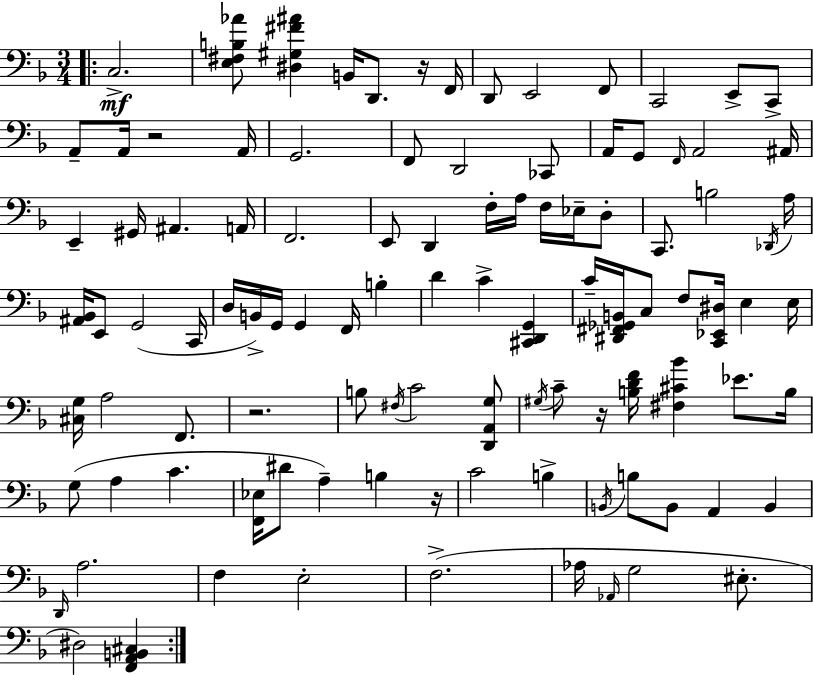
X:1
T:
M:3/4
L:1/8
K:Dm clef=bass
|: !mf!!accent!C,6 | [E,^F,=B,_A] [^D,^G,^F^A]2 =B,,/2 =D,,3/2 z/2 =F,,/2 | D,, E,,4 F,, | C,,4 !accent!E,, !accent!C,, |
!tenuto!A,, A,,/2 z4 A,,/2 | G,,6 | F,, D,,4 _C,, | A,,/2 G,, {F,,/2} A,,4 ^A,,/2 |
!tenuto!E,,2 ^G,,/2 ^A,,3 =A,,/2 | F,,6 | E,, D,,2 .F,/2 A,/2 F,/2 !tenuto!_E,/2 .D, | C,,3/2 =B,4 {/_D,,/2} A,/2 |
[^A,,B,,]/2 E,, (G,,4 C,,/2 | D,/2 !accent!=B,,/2) G,,/2 G,,2 F,,/2 .=B,2 | D2 !accent!C2 [^C,,D,,G,,]2 | !tenuto!C/2 [^D,,^F,,_G,,=B,,]/2 C, =F, [C,,_E,,^D,]/2 =E,2 =E,/2 |
[^C,G,]/2 A,4 F,,3/2 | z6 | =B, {/^F,/2} C4 [D,,A,,G,] | {/^G,/2} !tenuto!C z/2 [=B,DF]/2 [^F,^C_B]2 _E3/2 =B,/2 |
(G, A,2 C3 | [F,,_E,]/2 ^D !tenuto!A,2) =B,2 z/2 | C4 !accent!=B,2 | {/=B,,/2} =B, =B,, A,,2 =B,,2 |
{D,,/2} A,6 | F,2 .E,4 | (!accent!F,6 | _A,/2 {_A,,/2} G,4 .^E,3/2 |
^D,4) [F,,A,,=B,,^C,]2 :|